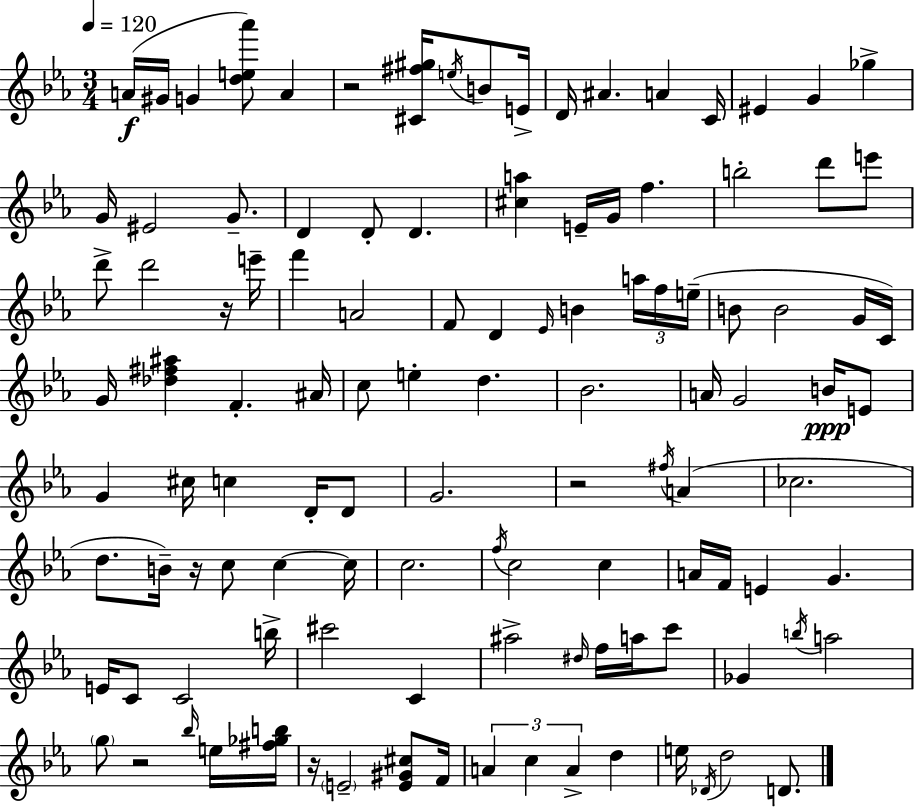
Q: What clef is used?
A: treble